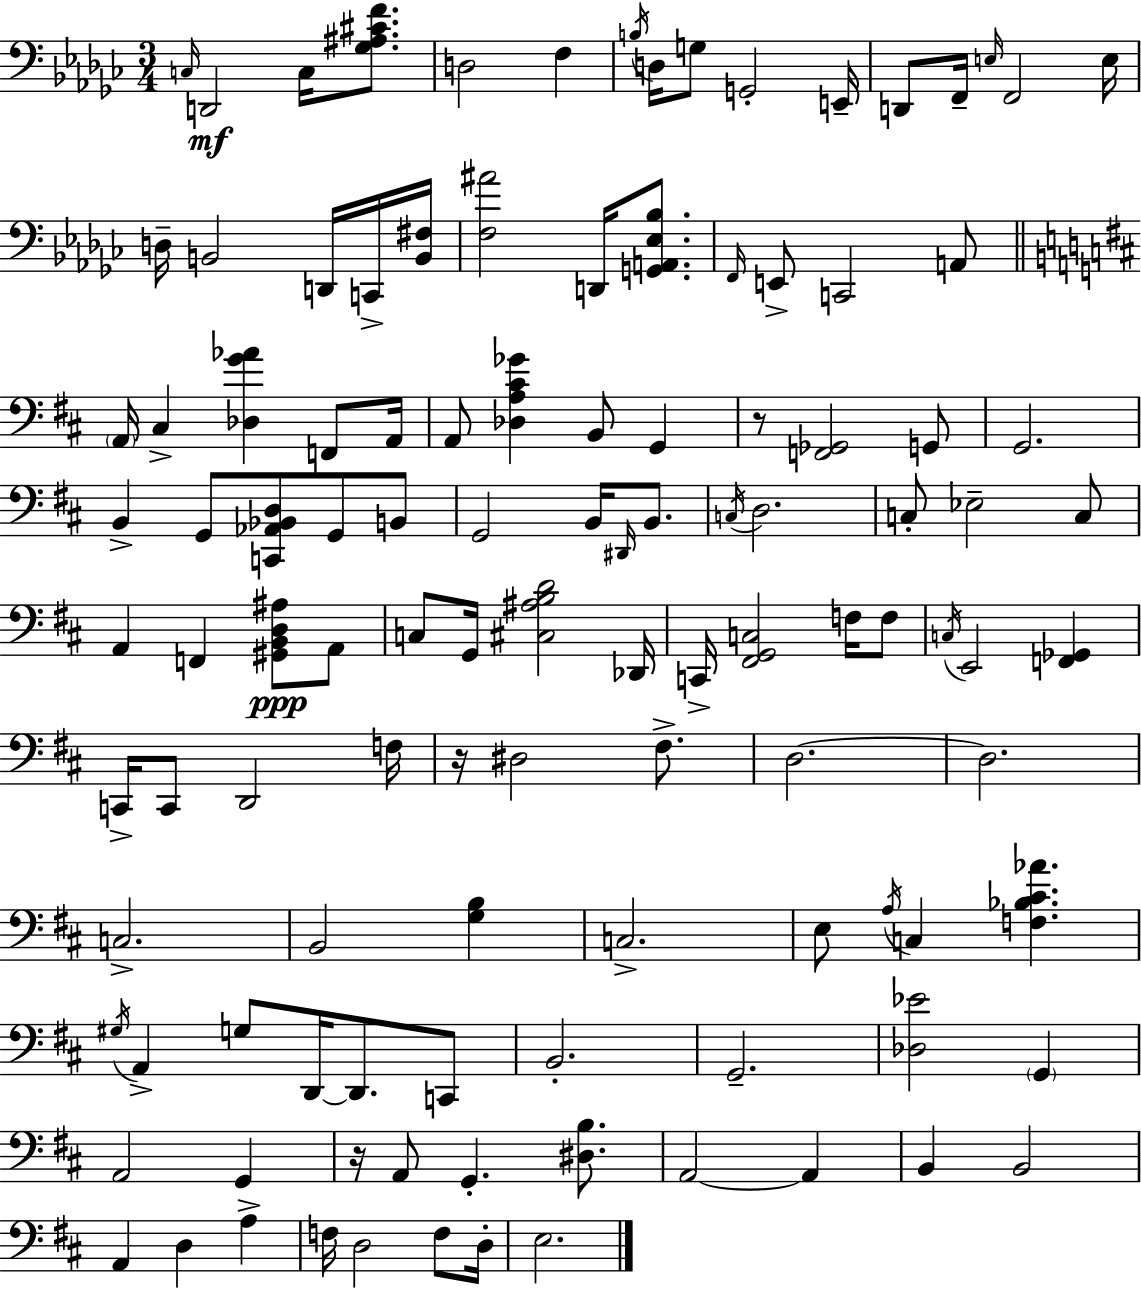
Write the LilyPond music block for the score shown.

{
  \clef bass
  \numericTimeSignature
  \time 3/4
  \key ees \minor
  \grace { c16 }\mf d,2 c16 <ges ais cis' f'>8. | d2 f4 | \acciaccatura { b16 } d16 g8 g,2-. e,16-- | d,8 f,16-- \grace { e16 } f,2 e16 | \break d16-- b,2 d,16 c,16-> <b, fis>16 | <f ais'>2 d,16 <g, a, ees bes>8. | \grace { f,16 } e,8-> c,2 a,8 | \bar "||" \break \key d \major \parenthesize a,16 cis4-> <des g' aes'>4 f,8 a,16 | a,8 <des a cis' ges'>4 b,8 g,4 | r8 <f, ges,>2 g,8 | g,2. | \break b,4-> g,8 <c, aes, bes, d>8 g,8 b,8 | g,2 b,16 \grace { dis,16 } b,8. | \acciaccatura { c16 } d2. | c8-. ees2-- c8 | \break a,4 f,4 <gis, b, d ais>8\ppp a,8 | c8 g,16 <cis ais b d'>2 des,16 | c,16-> <fis, g, c>2 f16 f8 | \acciaccatura { c16 } e,2 <f, ges,>4 | \break c,16-> c,8 d,2 f16 | r16 dis2 fis8.-> | d2.~ | d2. | \break c2.-> | b,2 <g b>4 | c2.-> | e8 \acciaccatura { a16 } c4 <f bes cis' aes'>4. | \break \acciaccatura { gis16 } a,4-> g8 d,16~ d,8. c,8 | b,2.-. | g,2.-- | <des ees'>2 \parenthesize g,4 | \break a,2 g,4 | r16 a,8 g,4.-. <dis b>8. | a,2~ a,4 | b,4 b,2 | \break a,4 d4 a4-> | f16 d2 f8 d16-. | e2. | \bar "|."
}